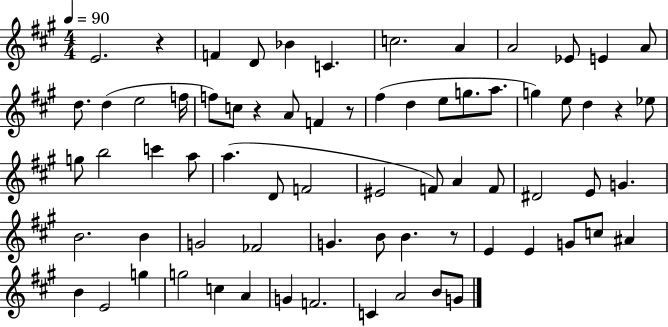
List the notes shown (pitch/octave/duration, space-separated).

E4/h. R/q F4/q D4/e Bb4/q C4/q. C5/h. A4/q A4/h Eb4/e E4/q A4/e D5/e. D5/q E5/h F5/s F5/e C5/e R/q A4/e F4/q R/e F#5/q D5/q E5/e G5/e. A5/e. G5/q E5/e D5/q R/q Eb5/e G5/e B5/h C6/q A5/e A5/q. D4/e F4/h E#4/h F4/e A4/q F4/e D#4/h E4/e G4/q. B4/h. B4/q G4/h Fb4/h G4/q. B4/e B4/q. R/e E4/q E4/q G4/e C5/e A#4/q B4/q E4/h G5/q G5/h C5/q A4/q G4/q F4/h. C4/q A4/h B4/e G4/e